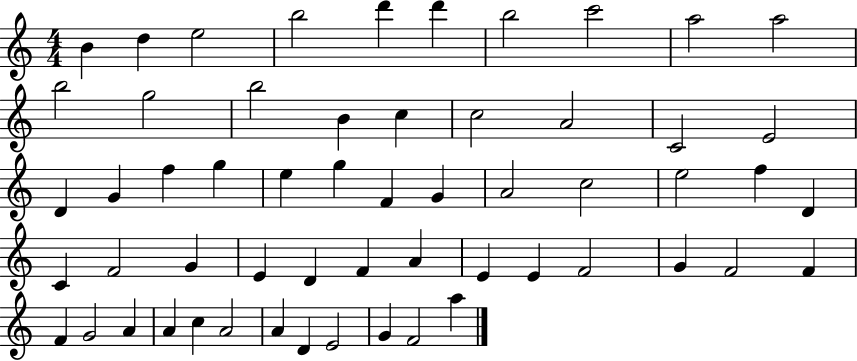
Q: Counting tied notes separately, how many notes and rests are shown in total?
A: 57